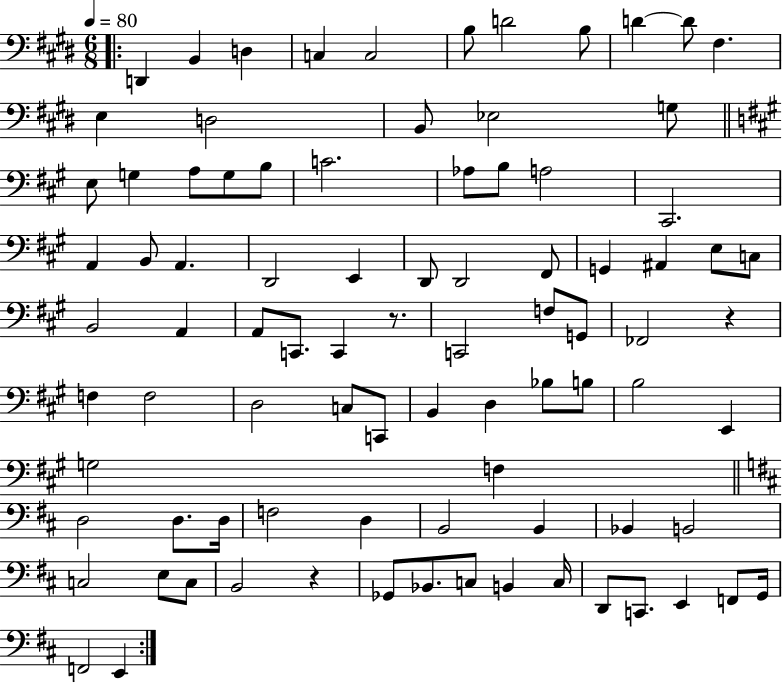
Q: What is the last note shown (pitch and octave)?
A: E2